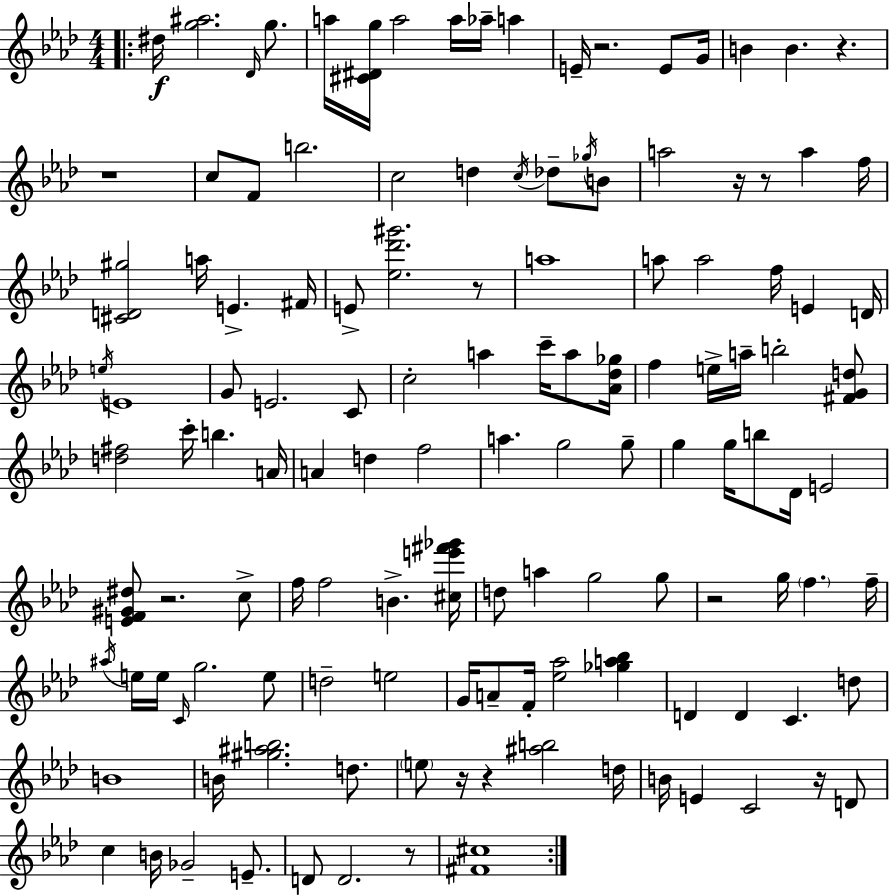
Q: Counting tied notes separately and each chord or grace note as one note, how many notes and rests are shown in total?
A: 129